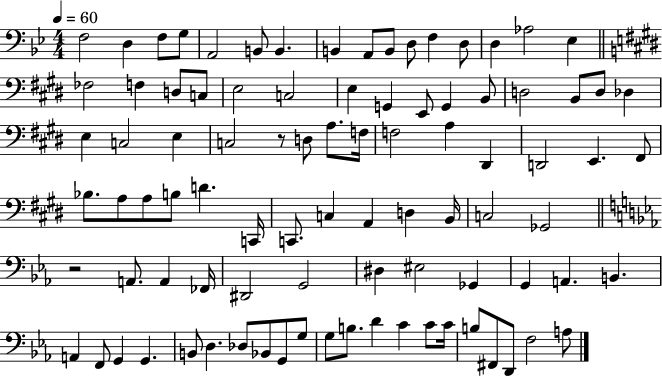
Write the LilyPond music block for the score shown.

{
  \clef bass
  \numericTimeSignature
  \time 4/4
  \key bes \major
  \tempo 4 = 60
  f2 d4 f8 g8 | a,2 b,8 b,4. | b,4 a,8 b,8 d8 f4 d8 | d4 aes2 ees4 | \break \bar "||" \break \key e \major fes2 f4 d8 c8 | e2 c2 | e4 g,4 e,8 g,4 b,8 | d2 b,8 d8 des4 | \break e4 c2 e4 | c2 r8 d8 a8. f16 | f2 a4 dis,4 | d,2 e,4. fis,8 | \break bes8. a8 a8 b8 d'4. c,16 | c,8. c4 a,4 d4 b,16 | c2 ges,2 | \bar "||" \break \key ees \major r2 a,8. a,4 fes,16 | dis,2 g,2 | dis4 eis2 ges,4 | g,4 a,4. b,4. | \break a,4 f,8 g,4 g,4. | b,8 d4. des8 bes,8 g,8 g8 | g8 b8. d'4 c'4 c'8 c'16 | b8 fis,8 d,8 f2 a8 | \break \bar "|."
}